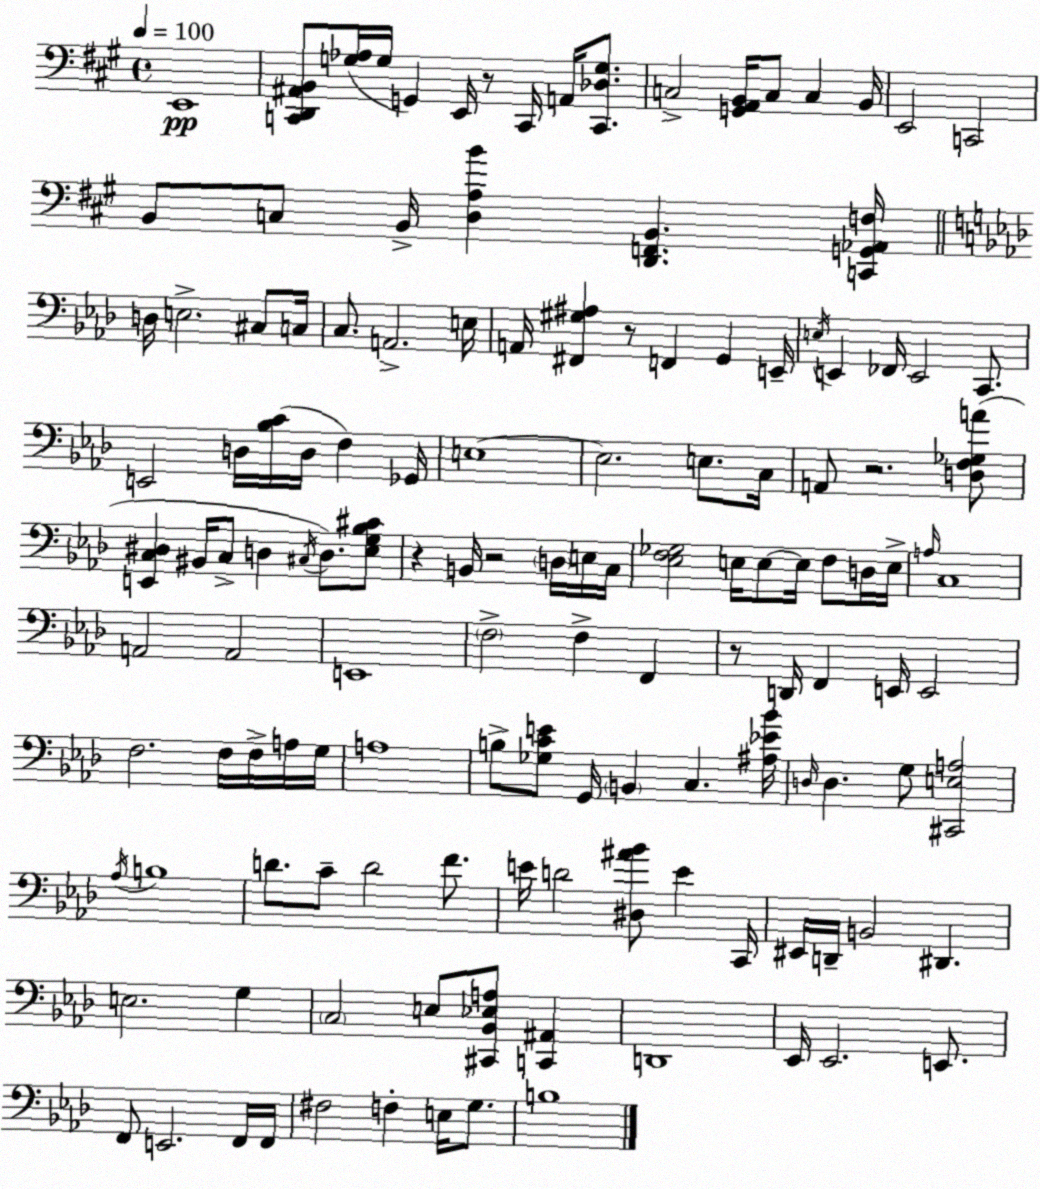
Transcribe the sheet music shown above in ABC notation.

X:1
T:
M:C
L:1/8
Q:1/4=100
K:A clef=bass
!pp!E,,8 | [=C,,D,,^A,,B,,] ([=G,_A,]/2 =G,/2 =G,,2) E,,/2 z =C,,/2 =A,,/2 [=C,,_D,=G,]3/2 | !accent!=C,4 [=G,,A,,B,,]/2 =C, =C,2 B,,/2 | E,,4 =C,,4 |
B,, =C, !accent!B,,/2 [D,A,B]2 [D,,=F,,B,,]3 [=C,,=G,,_A,,=F,]/2 ||
K:Fm clef=bass
=D,/2 !accent!=E,6 ^C, =C,/2 | C,3/2 !accent!=A,,6 =E,/2 | =A,,/2 [^F,,^G,^A,]2 z =F,,2 =G,,2 !tenuto!=E,,/2 | {/=E,/2} =E,,2 _F,,/2 =E,,4 C,,3/2 |
=E,,4 =D,/2 ([B,C]/2 =D,/2 F,2) _G,,/2 | =E,8- | =E,6 =E,3/2 C,/2 | =A,, z6 ([=D,F,_G,=A] |
[=E,,C,^D,]2 ^B,,/2 !accent!C, =D,2 {/^C,/2} =D,3/2) [_E,G,_B,^C] | z2 =B,,/2 z4 =D,/2 =E,/2 C,/2 | [E,F,_G,]4 =E,/2 =E,- =E,/2 F, =D,/2 !accent!=E,/2 | {=A,/2} C,8 |
=A,,4 =A,,4 | =E,,8 | !accent!F,4 !accent!F,2 F,,2 | z =D,,/2 F,,2 =E,,/2 =E,,4 |
F,6 F,/2 !accent!F,/2 =A,/2 G,/2 | =A,8 | !accent!=B, [_G,C=E] =G,,/2 =B,,2 C,3 [^A,_E_B]/2 | {=D,/2} =D,3 G, [^C,,=E,=A,]4 |
{/A,/2} =B,8 | =D3/2 !tenuto!C =D4 F3/2 | =E/2 =D4 [^D,^AB] =E2 C,,/2 | ^E,,/2 !tenuto!=D,,/2 =B,,4 ^D,,3 |
=E,6 G,2 | C,4 =E, [^C,,B,,_E,=A,] [=C,,^A,,]2 | =D,,8 | E,,/2 E,,6 =E,,3/2 |
F,, =E,,6 F,,/2 F,,/2 | ^F,4 .=F,2 =E,/2 G,3/2 | =B,8 |]